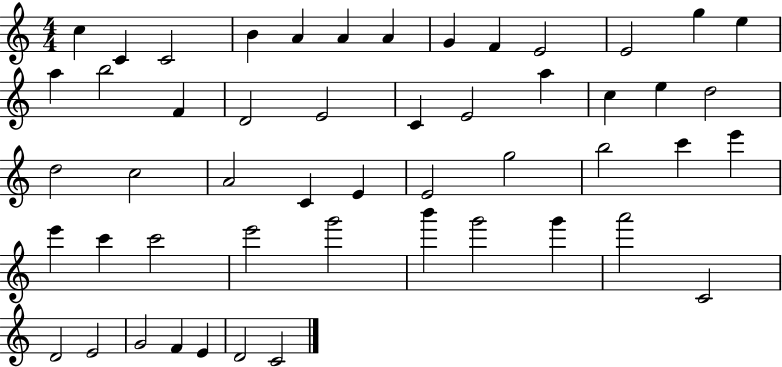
X:1
T:
M:4/4
L:1/8
K:C
c2 C2 C4 | B2 A2 A2 A2 | G2 F2 E4 | E4 g2 e2 |
a2 b4 F2 | D4 E4 | C2 E4 a2 | c2 e2 d4 |
d4 c4 | A4 C2 E2 | E4 g4 | b4 c'2 e'2 |
e'2 c'2 c'4 | e'4 g'4 | b'2 g'4 g'2 | a'4 C4 |
D4 E4 | G4 F2 E2 | D4 C4 |]